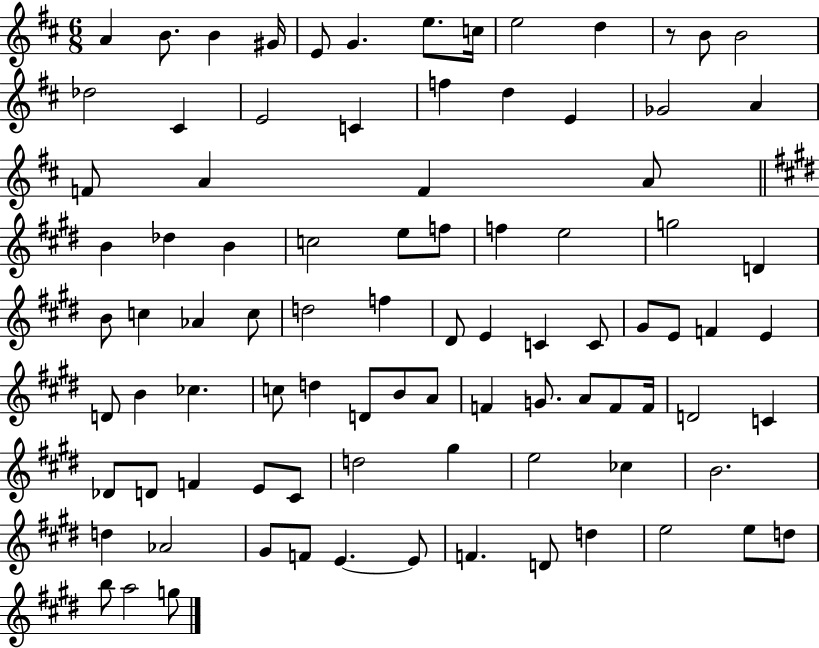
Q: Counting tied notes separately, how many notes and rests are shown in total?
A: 90